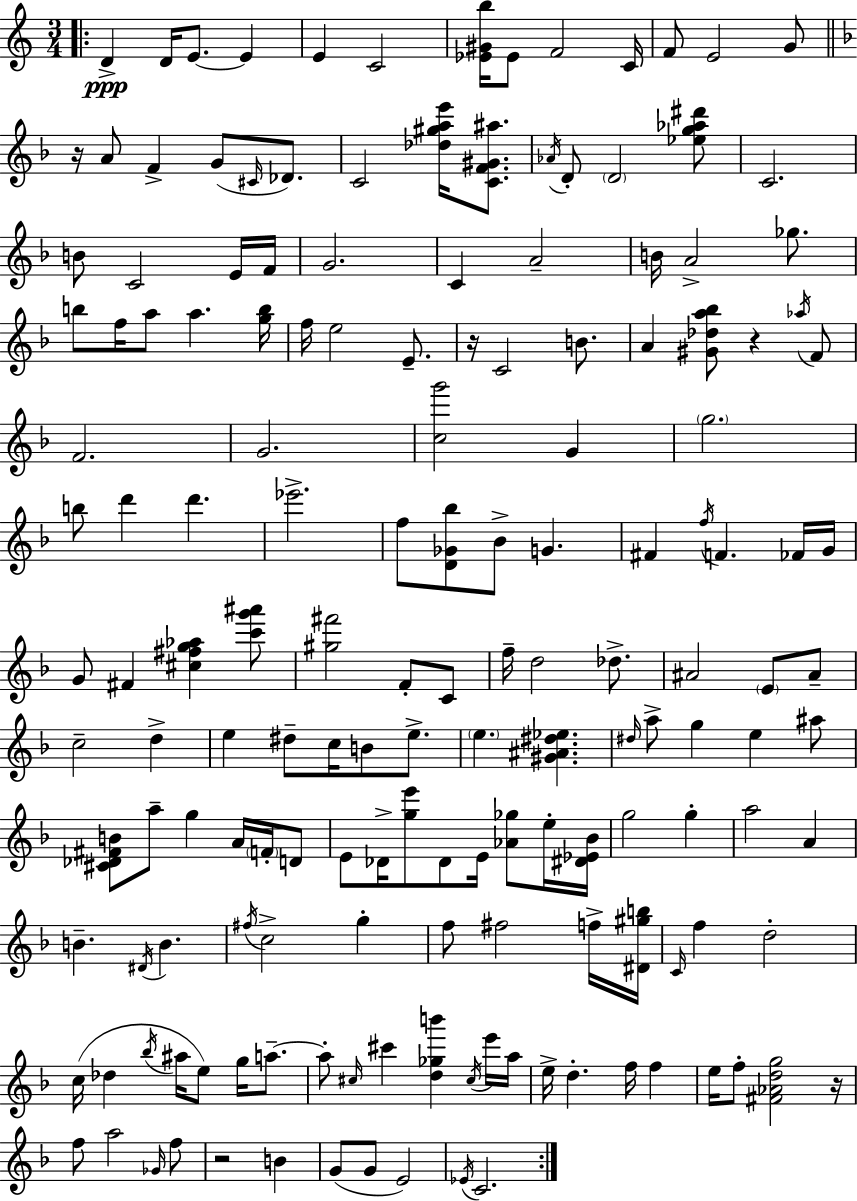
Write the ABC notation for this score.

X:1
T:
M:3/4
L:1/8
K:Am
|: !ppp!!accent!D2 D/2 E3/2- E2 | E2 C4 | [_E^Gb]/2 _E F4 C/2 | F E4 G ||
K:F
z/2 A !accent!F2 (G {^C/2} _D3/2) | C4 [_d^gae']/2 [CF^G^a]3/2 | {/_A/2} .D D4 [_eg_a^d'] | C6 |
=B C4 E/2 F/2 | G6 | C2 !tenuto!A4 | =B/2 !accent!A4 _g3/2 |
=b f/2 a a3 [g=b]/2 | f/2 e4 !tenuto!E3/2 | z/2 C4 =B3/2 | A2 [^G_dab] z2 {/_a/2} F |
F6 | G6 | [cg']4 G2 | g6 |
=b d'2 d'3 | !accent!_e'6 | f [D_Gb] !accent!B =G3 | ^F2 {/=f/2} =F3 _F/2 G/2 |
G ^F2 [^c^fg_a]2 [=c'g'^a'] | [^g^f']4 .=F C | !tenuto!f/2 d4 !accent!_d3/2 | ^A4 E !tenuto!^A |
!tenuto!c4 !accent!d2 | e2 !tenuto!^d c/2 =B !accent!e3/2 | e3 [^G^A^d_e]3 | {^d/2} !accent!a g2 e2 ^a |
[^C_D^F=B] !tenuto!a g2 A/2 .=F/2 =D | E !accent!_D/2 [ge'] _D E/2 [_A_g] .e/2 [^D_EB]/2 | g4 .g2 | a4 A2 |
!tenuto!=B3 {/^D/2} =B3 | {/^f/2} !accent!c4 .g2 | f ^f4 !accent!=f/2 [^D^g=b]/2 | {C/2} f2 .d4 |
(c/2 _d2 {/b/2} ^a/2 e) g/2 !tenuto!=a3/2- | .a {^c/2} ^c'2 [d_g=b']2 {/^c/2} e'/2 a/2 | !accent!e/2 .d3 f/2 f2 | e/2 .f [^F_Adg]4 z/2 |
f a4 {_G/2} f | z4 =B2 | (G G E4) | {/_E/2} C6 :|